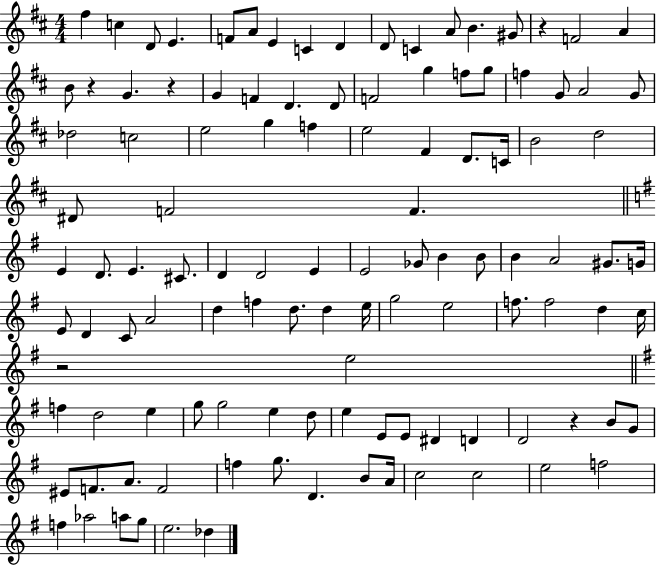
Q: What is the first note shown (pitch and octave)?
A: F#5